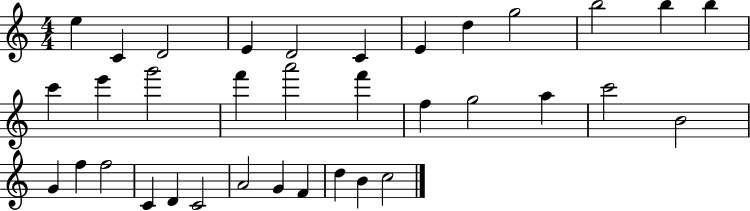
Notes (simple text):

E5/q C4/q D4/h E4/q D4/h C4/q E4/q D5/q G5/h B5/h B5/q B5/q C6/q E6/q G6/h F6/q A6/h F6/q F5/q G5/h A5/q C6/h B4/h G4/q F5/q F5/h C4/q D4/q C4/h A4/h G4/q F4/q D5/q B4/q C5/h